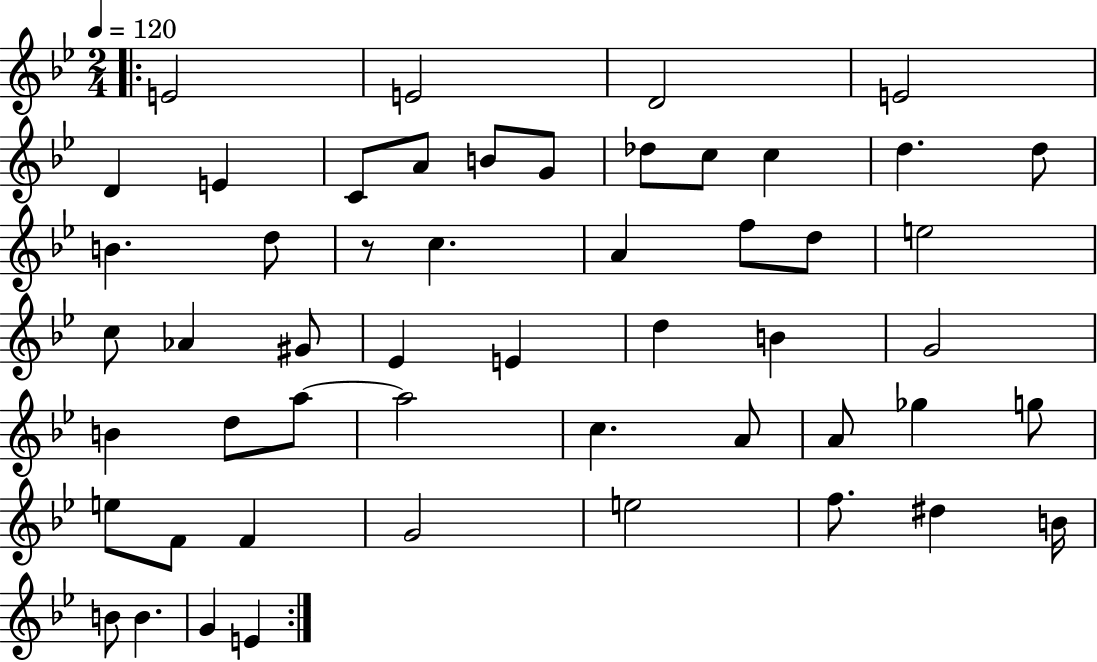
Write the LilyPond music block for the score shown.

{
  \clef treble
  \numericTimeSignature
  \time 2/4
  \key bes \major
  \tempo 4 = 120
  \repeat volta 2 { \bar ".|:" e'2 | e'2 | d'2 | e'2 | \break d'4 e'4 | c'8 a'8 b'8 g'8 | des''8 c''8 c''4 | d''4. d''8 | \break b'4. d''8 | r8 c''4. | a'4 f''8 d''8 | e''2 | \break c''8 aes'4 gis'8 | ees'4 e'4 | d''4 b'4 | g'2 | \break b'4 d''8 a''8~ | a''2 | c''4. a'8 | a'8 ges''4 g''8 | \break e''8 f'8 f'4 | g'2 | e''2 | f''8. dis''4 b'16 | \break b'8 b'4. | g'4 e'4 | }
}